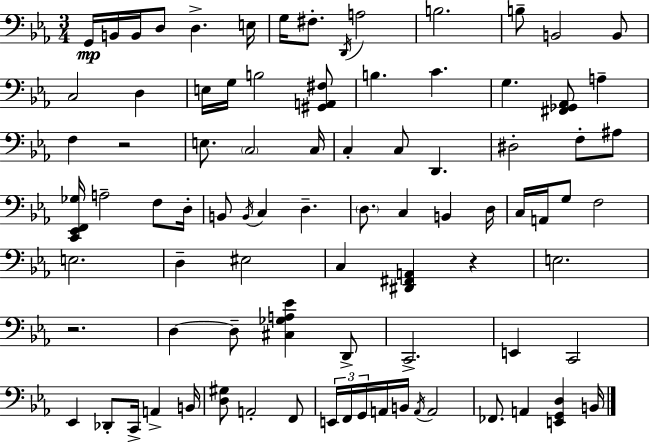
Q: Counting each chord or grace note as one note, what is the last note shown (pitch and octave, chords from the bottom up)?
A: B2